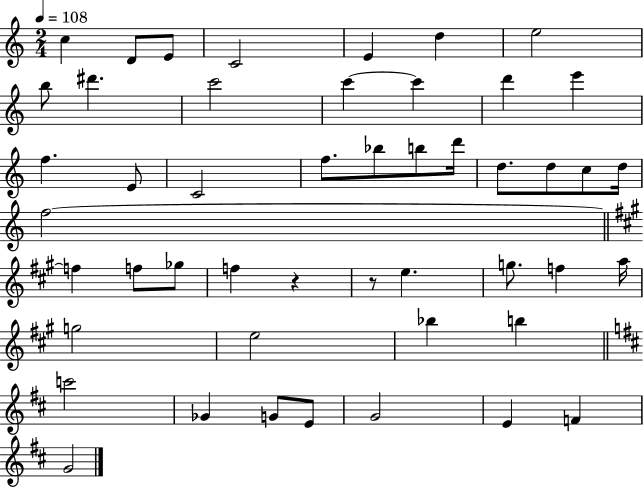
C5/q D4/e E4/e C4/h E4/q D5/q E5/h B5/e D#6/q. C6/h C6/q C6/q D6/q E6/q F5/q. E4/e C4/h F5/e. Bb5/e B5/e D6/s D5/e. D5/e C5/e D5/s F5/h F5/q F5/e Gb5/e F5/q R/q R/e E5/q. G5/e. F5/q A5/s G5/h E5/h Bb5/q B5/q C6/h Gb4/q G4/e E4/e G4/h E4/q F4/q G4/h